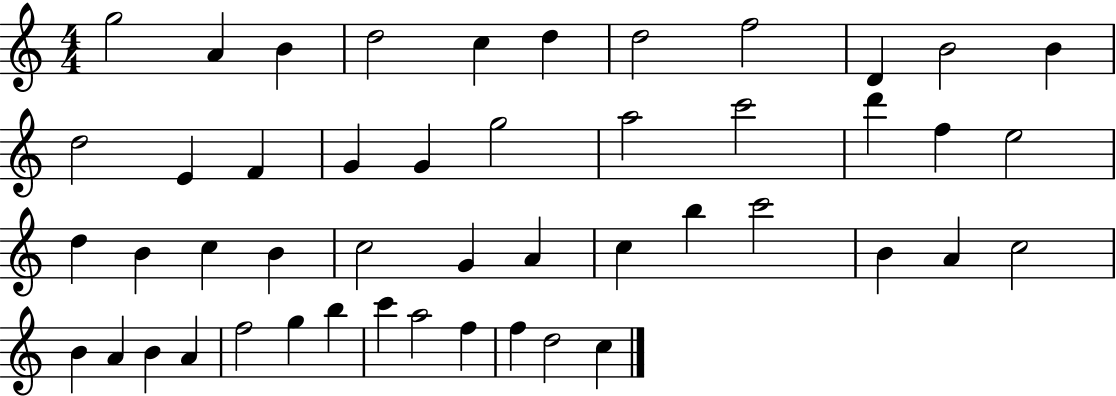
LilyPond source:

{
  \clef treble
  \numericTimeSignature
  \time 4/4
  \key c \major
  g''2 a'4 b'4 | d''2 c''4 d''4 | d''2 f''2 | d'4 b'2 b'4 | \break d''2 e'4 f'4 | g'4 g'4 g''2 | a''2 c'''2 | d'''4 f''4 e''2 | \break d''4 b'4 c''4 b'4 | c''2 g'4 a'4 | c''4 b''4 c'''2 | b'4 a'4 c''2 | \break b'4 a'4 b'4 a'4 | f''2 g''4 b''4 | c'''4 a''2 f''4 | f''4 d''2 c''4 | \break \bar "|."
}